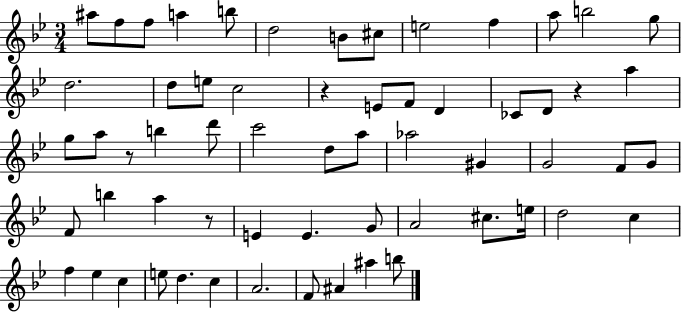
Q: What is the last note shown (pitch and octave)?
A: B5